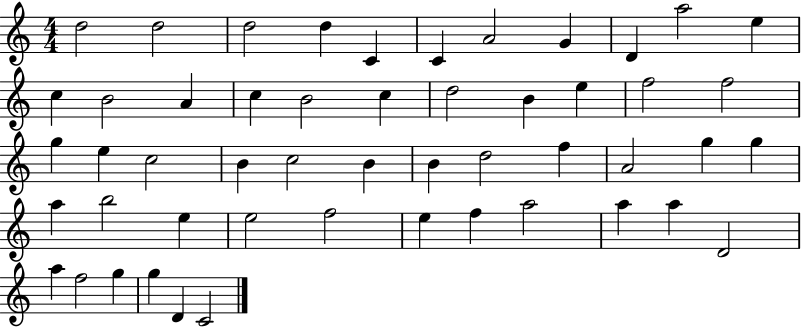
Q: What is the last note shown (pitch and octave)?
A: C4